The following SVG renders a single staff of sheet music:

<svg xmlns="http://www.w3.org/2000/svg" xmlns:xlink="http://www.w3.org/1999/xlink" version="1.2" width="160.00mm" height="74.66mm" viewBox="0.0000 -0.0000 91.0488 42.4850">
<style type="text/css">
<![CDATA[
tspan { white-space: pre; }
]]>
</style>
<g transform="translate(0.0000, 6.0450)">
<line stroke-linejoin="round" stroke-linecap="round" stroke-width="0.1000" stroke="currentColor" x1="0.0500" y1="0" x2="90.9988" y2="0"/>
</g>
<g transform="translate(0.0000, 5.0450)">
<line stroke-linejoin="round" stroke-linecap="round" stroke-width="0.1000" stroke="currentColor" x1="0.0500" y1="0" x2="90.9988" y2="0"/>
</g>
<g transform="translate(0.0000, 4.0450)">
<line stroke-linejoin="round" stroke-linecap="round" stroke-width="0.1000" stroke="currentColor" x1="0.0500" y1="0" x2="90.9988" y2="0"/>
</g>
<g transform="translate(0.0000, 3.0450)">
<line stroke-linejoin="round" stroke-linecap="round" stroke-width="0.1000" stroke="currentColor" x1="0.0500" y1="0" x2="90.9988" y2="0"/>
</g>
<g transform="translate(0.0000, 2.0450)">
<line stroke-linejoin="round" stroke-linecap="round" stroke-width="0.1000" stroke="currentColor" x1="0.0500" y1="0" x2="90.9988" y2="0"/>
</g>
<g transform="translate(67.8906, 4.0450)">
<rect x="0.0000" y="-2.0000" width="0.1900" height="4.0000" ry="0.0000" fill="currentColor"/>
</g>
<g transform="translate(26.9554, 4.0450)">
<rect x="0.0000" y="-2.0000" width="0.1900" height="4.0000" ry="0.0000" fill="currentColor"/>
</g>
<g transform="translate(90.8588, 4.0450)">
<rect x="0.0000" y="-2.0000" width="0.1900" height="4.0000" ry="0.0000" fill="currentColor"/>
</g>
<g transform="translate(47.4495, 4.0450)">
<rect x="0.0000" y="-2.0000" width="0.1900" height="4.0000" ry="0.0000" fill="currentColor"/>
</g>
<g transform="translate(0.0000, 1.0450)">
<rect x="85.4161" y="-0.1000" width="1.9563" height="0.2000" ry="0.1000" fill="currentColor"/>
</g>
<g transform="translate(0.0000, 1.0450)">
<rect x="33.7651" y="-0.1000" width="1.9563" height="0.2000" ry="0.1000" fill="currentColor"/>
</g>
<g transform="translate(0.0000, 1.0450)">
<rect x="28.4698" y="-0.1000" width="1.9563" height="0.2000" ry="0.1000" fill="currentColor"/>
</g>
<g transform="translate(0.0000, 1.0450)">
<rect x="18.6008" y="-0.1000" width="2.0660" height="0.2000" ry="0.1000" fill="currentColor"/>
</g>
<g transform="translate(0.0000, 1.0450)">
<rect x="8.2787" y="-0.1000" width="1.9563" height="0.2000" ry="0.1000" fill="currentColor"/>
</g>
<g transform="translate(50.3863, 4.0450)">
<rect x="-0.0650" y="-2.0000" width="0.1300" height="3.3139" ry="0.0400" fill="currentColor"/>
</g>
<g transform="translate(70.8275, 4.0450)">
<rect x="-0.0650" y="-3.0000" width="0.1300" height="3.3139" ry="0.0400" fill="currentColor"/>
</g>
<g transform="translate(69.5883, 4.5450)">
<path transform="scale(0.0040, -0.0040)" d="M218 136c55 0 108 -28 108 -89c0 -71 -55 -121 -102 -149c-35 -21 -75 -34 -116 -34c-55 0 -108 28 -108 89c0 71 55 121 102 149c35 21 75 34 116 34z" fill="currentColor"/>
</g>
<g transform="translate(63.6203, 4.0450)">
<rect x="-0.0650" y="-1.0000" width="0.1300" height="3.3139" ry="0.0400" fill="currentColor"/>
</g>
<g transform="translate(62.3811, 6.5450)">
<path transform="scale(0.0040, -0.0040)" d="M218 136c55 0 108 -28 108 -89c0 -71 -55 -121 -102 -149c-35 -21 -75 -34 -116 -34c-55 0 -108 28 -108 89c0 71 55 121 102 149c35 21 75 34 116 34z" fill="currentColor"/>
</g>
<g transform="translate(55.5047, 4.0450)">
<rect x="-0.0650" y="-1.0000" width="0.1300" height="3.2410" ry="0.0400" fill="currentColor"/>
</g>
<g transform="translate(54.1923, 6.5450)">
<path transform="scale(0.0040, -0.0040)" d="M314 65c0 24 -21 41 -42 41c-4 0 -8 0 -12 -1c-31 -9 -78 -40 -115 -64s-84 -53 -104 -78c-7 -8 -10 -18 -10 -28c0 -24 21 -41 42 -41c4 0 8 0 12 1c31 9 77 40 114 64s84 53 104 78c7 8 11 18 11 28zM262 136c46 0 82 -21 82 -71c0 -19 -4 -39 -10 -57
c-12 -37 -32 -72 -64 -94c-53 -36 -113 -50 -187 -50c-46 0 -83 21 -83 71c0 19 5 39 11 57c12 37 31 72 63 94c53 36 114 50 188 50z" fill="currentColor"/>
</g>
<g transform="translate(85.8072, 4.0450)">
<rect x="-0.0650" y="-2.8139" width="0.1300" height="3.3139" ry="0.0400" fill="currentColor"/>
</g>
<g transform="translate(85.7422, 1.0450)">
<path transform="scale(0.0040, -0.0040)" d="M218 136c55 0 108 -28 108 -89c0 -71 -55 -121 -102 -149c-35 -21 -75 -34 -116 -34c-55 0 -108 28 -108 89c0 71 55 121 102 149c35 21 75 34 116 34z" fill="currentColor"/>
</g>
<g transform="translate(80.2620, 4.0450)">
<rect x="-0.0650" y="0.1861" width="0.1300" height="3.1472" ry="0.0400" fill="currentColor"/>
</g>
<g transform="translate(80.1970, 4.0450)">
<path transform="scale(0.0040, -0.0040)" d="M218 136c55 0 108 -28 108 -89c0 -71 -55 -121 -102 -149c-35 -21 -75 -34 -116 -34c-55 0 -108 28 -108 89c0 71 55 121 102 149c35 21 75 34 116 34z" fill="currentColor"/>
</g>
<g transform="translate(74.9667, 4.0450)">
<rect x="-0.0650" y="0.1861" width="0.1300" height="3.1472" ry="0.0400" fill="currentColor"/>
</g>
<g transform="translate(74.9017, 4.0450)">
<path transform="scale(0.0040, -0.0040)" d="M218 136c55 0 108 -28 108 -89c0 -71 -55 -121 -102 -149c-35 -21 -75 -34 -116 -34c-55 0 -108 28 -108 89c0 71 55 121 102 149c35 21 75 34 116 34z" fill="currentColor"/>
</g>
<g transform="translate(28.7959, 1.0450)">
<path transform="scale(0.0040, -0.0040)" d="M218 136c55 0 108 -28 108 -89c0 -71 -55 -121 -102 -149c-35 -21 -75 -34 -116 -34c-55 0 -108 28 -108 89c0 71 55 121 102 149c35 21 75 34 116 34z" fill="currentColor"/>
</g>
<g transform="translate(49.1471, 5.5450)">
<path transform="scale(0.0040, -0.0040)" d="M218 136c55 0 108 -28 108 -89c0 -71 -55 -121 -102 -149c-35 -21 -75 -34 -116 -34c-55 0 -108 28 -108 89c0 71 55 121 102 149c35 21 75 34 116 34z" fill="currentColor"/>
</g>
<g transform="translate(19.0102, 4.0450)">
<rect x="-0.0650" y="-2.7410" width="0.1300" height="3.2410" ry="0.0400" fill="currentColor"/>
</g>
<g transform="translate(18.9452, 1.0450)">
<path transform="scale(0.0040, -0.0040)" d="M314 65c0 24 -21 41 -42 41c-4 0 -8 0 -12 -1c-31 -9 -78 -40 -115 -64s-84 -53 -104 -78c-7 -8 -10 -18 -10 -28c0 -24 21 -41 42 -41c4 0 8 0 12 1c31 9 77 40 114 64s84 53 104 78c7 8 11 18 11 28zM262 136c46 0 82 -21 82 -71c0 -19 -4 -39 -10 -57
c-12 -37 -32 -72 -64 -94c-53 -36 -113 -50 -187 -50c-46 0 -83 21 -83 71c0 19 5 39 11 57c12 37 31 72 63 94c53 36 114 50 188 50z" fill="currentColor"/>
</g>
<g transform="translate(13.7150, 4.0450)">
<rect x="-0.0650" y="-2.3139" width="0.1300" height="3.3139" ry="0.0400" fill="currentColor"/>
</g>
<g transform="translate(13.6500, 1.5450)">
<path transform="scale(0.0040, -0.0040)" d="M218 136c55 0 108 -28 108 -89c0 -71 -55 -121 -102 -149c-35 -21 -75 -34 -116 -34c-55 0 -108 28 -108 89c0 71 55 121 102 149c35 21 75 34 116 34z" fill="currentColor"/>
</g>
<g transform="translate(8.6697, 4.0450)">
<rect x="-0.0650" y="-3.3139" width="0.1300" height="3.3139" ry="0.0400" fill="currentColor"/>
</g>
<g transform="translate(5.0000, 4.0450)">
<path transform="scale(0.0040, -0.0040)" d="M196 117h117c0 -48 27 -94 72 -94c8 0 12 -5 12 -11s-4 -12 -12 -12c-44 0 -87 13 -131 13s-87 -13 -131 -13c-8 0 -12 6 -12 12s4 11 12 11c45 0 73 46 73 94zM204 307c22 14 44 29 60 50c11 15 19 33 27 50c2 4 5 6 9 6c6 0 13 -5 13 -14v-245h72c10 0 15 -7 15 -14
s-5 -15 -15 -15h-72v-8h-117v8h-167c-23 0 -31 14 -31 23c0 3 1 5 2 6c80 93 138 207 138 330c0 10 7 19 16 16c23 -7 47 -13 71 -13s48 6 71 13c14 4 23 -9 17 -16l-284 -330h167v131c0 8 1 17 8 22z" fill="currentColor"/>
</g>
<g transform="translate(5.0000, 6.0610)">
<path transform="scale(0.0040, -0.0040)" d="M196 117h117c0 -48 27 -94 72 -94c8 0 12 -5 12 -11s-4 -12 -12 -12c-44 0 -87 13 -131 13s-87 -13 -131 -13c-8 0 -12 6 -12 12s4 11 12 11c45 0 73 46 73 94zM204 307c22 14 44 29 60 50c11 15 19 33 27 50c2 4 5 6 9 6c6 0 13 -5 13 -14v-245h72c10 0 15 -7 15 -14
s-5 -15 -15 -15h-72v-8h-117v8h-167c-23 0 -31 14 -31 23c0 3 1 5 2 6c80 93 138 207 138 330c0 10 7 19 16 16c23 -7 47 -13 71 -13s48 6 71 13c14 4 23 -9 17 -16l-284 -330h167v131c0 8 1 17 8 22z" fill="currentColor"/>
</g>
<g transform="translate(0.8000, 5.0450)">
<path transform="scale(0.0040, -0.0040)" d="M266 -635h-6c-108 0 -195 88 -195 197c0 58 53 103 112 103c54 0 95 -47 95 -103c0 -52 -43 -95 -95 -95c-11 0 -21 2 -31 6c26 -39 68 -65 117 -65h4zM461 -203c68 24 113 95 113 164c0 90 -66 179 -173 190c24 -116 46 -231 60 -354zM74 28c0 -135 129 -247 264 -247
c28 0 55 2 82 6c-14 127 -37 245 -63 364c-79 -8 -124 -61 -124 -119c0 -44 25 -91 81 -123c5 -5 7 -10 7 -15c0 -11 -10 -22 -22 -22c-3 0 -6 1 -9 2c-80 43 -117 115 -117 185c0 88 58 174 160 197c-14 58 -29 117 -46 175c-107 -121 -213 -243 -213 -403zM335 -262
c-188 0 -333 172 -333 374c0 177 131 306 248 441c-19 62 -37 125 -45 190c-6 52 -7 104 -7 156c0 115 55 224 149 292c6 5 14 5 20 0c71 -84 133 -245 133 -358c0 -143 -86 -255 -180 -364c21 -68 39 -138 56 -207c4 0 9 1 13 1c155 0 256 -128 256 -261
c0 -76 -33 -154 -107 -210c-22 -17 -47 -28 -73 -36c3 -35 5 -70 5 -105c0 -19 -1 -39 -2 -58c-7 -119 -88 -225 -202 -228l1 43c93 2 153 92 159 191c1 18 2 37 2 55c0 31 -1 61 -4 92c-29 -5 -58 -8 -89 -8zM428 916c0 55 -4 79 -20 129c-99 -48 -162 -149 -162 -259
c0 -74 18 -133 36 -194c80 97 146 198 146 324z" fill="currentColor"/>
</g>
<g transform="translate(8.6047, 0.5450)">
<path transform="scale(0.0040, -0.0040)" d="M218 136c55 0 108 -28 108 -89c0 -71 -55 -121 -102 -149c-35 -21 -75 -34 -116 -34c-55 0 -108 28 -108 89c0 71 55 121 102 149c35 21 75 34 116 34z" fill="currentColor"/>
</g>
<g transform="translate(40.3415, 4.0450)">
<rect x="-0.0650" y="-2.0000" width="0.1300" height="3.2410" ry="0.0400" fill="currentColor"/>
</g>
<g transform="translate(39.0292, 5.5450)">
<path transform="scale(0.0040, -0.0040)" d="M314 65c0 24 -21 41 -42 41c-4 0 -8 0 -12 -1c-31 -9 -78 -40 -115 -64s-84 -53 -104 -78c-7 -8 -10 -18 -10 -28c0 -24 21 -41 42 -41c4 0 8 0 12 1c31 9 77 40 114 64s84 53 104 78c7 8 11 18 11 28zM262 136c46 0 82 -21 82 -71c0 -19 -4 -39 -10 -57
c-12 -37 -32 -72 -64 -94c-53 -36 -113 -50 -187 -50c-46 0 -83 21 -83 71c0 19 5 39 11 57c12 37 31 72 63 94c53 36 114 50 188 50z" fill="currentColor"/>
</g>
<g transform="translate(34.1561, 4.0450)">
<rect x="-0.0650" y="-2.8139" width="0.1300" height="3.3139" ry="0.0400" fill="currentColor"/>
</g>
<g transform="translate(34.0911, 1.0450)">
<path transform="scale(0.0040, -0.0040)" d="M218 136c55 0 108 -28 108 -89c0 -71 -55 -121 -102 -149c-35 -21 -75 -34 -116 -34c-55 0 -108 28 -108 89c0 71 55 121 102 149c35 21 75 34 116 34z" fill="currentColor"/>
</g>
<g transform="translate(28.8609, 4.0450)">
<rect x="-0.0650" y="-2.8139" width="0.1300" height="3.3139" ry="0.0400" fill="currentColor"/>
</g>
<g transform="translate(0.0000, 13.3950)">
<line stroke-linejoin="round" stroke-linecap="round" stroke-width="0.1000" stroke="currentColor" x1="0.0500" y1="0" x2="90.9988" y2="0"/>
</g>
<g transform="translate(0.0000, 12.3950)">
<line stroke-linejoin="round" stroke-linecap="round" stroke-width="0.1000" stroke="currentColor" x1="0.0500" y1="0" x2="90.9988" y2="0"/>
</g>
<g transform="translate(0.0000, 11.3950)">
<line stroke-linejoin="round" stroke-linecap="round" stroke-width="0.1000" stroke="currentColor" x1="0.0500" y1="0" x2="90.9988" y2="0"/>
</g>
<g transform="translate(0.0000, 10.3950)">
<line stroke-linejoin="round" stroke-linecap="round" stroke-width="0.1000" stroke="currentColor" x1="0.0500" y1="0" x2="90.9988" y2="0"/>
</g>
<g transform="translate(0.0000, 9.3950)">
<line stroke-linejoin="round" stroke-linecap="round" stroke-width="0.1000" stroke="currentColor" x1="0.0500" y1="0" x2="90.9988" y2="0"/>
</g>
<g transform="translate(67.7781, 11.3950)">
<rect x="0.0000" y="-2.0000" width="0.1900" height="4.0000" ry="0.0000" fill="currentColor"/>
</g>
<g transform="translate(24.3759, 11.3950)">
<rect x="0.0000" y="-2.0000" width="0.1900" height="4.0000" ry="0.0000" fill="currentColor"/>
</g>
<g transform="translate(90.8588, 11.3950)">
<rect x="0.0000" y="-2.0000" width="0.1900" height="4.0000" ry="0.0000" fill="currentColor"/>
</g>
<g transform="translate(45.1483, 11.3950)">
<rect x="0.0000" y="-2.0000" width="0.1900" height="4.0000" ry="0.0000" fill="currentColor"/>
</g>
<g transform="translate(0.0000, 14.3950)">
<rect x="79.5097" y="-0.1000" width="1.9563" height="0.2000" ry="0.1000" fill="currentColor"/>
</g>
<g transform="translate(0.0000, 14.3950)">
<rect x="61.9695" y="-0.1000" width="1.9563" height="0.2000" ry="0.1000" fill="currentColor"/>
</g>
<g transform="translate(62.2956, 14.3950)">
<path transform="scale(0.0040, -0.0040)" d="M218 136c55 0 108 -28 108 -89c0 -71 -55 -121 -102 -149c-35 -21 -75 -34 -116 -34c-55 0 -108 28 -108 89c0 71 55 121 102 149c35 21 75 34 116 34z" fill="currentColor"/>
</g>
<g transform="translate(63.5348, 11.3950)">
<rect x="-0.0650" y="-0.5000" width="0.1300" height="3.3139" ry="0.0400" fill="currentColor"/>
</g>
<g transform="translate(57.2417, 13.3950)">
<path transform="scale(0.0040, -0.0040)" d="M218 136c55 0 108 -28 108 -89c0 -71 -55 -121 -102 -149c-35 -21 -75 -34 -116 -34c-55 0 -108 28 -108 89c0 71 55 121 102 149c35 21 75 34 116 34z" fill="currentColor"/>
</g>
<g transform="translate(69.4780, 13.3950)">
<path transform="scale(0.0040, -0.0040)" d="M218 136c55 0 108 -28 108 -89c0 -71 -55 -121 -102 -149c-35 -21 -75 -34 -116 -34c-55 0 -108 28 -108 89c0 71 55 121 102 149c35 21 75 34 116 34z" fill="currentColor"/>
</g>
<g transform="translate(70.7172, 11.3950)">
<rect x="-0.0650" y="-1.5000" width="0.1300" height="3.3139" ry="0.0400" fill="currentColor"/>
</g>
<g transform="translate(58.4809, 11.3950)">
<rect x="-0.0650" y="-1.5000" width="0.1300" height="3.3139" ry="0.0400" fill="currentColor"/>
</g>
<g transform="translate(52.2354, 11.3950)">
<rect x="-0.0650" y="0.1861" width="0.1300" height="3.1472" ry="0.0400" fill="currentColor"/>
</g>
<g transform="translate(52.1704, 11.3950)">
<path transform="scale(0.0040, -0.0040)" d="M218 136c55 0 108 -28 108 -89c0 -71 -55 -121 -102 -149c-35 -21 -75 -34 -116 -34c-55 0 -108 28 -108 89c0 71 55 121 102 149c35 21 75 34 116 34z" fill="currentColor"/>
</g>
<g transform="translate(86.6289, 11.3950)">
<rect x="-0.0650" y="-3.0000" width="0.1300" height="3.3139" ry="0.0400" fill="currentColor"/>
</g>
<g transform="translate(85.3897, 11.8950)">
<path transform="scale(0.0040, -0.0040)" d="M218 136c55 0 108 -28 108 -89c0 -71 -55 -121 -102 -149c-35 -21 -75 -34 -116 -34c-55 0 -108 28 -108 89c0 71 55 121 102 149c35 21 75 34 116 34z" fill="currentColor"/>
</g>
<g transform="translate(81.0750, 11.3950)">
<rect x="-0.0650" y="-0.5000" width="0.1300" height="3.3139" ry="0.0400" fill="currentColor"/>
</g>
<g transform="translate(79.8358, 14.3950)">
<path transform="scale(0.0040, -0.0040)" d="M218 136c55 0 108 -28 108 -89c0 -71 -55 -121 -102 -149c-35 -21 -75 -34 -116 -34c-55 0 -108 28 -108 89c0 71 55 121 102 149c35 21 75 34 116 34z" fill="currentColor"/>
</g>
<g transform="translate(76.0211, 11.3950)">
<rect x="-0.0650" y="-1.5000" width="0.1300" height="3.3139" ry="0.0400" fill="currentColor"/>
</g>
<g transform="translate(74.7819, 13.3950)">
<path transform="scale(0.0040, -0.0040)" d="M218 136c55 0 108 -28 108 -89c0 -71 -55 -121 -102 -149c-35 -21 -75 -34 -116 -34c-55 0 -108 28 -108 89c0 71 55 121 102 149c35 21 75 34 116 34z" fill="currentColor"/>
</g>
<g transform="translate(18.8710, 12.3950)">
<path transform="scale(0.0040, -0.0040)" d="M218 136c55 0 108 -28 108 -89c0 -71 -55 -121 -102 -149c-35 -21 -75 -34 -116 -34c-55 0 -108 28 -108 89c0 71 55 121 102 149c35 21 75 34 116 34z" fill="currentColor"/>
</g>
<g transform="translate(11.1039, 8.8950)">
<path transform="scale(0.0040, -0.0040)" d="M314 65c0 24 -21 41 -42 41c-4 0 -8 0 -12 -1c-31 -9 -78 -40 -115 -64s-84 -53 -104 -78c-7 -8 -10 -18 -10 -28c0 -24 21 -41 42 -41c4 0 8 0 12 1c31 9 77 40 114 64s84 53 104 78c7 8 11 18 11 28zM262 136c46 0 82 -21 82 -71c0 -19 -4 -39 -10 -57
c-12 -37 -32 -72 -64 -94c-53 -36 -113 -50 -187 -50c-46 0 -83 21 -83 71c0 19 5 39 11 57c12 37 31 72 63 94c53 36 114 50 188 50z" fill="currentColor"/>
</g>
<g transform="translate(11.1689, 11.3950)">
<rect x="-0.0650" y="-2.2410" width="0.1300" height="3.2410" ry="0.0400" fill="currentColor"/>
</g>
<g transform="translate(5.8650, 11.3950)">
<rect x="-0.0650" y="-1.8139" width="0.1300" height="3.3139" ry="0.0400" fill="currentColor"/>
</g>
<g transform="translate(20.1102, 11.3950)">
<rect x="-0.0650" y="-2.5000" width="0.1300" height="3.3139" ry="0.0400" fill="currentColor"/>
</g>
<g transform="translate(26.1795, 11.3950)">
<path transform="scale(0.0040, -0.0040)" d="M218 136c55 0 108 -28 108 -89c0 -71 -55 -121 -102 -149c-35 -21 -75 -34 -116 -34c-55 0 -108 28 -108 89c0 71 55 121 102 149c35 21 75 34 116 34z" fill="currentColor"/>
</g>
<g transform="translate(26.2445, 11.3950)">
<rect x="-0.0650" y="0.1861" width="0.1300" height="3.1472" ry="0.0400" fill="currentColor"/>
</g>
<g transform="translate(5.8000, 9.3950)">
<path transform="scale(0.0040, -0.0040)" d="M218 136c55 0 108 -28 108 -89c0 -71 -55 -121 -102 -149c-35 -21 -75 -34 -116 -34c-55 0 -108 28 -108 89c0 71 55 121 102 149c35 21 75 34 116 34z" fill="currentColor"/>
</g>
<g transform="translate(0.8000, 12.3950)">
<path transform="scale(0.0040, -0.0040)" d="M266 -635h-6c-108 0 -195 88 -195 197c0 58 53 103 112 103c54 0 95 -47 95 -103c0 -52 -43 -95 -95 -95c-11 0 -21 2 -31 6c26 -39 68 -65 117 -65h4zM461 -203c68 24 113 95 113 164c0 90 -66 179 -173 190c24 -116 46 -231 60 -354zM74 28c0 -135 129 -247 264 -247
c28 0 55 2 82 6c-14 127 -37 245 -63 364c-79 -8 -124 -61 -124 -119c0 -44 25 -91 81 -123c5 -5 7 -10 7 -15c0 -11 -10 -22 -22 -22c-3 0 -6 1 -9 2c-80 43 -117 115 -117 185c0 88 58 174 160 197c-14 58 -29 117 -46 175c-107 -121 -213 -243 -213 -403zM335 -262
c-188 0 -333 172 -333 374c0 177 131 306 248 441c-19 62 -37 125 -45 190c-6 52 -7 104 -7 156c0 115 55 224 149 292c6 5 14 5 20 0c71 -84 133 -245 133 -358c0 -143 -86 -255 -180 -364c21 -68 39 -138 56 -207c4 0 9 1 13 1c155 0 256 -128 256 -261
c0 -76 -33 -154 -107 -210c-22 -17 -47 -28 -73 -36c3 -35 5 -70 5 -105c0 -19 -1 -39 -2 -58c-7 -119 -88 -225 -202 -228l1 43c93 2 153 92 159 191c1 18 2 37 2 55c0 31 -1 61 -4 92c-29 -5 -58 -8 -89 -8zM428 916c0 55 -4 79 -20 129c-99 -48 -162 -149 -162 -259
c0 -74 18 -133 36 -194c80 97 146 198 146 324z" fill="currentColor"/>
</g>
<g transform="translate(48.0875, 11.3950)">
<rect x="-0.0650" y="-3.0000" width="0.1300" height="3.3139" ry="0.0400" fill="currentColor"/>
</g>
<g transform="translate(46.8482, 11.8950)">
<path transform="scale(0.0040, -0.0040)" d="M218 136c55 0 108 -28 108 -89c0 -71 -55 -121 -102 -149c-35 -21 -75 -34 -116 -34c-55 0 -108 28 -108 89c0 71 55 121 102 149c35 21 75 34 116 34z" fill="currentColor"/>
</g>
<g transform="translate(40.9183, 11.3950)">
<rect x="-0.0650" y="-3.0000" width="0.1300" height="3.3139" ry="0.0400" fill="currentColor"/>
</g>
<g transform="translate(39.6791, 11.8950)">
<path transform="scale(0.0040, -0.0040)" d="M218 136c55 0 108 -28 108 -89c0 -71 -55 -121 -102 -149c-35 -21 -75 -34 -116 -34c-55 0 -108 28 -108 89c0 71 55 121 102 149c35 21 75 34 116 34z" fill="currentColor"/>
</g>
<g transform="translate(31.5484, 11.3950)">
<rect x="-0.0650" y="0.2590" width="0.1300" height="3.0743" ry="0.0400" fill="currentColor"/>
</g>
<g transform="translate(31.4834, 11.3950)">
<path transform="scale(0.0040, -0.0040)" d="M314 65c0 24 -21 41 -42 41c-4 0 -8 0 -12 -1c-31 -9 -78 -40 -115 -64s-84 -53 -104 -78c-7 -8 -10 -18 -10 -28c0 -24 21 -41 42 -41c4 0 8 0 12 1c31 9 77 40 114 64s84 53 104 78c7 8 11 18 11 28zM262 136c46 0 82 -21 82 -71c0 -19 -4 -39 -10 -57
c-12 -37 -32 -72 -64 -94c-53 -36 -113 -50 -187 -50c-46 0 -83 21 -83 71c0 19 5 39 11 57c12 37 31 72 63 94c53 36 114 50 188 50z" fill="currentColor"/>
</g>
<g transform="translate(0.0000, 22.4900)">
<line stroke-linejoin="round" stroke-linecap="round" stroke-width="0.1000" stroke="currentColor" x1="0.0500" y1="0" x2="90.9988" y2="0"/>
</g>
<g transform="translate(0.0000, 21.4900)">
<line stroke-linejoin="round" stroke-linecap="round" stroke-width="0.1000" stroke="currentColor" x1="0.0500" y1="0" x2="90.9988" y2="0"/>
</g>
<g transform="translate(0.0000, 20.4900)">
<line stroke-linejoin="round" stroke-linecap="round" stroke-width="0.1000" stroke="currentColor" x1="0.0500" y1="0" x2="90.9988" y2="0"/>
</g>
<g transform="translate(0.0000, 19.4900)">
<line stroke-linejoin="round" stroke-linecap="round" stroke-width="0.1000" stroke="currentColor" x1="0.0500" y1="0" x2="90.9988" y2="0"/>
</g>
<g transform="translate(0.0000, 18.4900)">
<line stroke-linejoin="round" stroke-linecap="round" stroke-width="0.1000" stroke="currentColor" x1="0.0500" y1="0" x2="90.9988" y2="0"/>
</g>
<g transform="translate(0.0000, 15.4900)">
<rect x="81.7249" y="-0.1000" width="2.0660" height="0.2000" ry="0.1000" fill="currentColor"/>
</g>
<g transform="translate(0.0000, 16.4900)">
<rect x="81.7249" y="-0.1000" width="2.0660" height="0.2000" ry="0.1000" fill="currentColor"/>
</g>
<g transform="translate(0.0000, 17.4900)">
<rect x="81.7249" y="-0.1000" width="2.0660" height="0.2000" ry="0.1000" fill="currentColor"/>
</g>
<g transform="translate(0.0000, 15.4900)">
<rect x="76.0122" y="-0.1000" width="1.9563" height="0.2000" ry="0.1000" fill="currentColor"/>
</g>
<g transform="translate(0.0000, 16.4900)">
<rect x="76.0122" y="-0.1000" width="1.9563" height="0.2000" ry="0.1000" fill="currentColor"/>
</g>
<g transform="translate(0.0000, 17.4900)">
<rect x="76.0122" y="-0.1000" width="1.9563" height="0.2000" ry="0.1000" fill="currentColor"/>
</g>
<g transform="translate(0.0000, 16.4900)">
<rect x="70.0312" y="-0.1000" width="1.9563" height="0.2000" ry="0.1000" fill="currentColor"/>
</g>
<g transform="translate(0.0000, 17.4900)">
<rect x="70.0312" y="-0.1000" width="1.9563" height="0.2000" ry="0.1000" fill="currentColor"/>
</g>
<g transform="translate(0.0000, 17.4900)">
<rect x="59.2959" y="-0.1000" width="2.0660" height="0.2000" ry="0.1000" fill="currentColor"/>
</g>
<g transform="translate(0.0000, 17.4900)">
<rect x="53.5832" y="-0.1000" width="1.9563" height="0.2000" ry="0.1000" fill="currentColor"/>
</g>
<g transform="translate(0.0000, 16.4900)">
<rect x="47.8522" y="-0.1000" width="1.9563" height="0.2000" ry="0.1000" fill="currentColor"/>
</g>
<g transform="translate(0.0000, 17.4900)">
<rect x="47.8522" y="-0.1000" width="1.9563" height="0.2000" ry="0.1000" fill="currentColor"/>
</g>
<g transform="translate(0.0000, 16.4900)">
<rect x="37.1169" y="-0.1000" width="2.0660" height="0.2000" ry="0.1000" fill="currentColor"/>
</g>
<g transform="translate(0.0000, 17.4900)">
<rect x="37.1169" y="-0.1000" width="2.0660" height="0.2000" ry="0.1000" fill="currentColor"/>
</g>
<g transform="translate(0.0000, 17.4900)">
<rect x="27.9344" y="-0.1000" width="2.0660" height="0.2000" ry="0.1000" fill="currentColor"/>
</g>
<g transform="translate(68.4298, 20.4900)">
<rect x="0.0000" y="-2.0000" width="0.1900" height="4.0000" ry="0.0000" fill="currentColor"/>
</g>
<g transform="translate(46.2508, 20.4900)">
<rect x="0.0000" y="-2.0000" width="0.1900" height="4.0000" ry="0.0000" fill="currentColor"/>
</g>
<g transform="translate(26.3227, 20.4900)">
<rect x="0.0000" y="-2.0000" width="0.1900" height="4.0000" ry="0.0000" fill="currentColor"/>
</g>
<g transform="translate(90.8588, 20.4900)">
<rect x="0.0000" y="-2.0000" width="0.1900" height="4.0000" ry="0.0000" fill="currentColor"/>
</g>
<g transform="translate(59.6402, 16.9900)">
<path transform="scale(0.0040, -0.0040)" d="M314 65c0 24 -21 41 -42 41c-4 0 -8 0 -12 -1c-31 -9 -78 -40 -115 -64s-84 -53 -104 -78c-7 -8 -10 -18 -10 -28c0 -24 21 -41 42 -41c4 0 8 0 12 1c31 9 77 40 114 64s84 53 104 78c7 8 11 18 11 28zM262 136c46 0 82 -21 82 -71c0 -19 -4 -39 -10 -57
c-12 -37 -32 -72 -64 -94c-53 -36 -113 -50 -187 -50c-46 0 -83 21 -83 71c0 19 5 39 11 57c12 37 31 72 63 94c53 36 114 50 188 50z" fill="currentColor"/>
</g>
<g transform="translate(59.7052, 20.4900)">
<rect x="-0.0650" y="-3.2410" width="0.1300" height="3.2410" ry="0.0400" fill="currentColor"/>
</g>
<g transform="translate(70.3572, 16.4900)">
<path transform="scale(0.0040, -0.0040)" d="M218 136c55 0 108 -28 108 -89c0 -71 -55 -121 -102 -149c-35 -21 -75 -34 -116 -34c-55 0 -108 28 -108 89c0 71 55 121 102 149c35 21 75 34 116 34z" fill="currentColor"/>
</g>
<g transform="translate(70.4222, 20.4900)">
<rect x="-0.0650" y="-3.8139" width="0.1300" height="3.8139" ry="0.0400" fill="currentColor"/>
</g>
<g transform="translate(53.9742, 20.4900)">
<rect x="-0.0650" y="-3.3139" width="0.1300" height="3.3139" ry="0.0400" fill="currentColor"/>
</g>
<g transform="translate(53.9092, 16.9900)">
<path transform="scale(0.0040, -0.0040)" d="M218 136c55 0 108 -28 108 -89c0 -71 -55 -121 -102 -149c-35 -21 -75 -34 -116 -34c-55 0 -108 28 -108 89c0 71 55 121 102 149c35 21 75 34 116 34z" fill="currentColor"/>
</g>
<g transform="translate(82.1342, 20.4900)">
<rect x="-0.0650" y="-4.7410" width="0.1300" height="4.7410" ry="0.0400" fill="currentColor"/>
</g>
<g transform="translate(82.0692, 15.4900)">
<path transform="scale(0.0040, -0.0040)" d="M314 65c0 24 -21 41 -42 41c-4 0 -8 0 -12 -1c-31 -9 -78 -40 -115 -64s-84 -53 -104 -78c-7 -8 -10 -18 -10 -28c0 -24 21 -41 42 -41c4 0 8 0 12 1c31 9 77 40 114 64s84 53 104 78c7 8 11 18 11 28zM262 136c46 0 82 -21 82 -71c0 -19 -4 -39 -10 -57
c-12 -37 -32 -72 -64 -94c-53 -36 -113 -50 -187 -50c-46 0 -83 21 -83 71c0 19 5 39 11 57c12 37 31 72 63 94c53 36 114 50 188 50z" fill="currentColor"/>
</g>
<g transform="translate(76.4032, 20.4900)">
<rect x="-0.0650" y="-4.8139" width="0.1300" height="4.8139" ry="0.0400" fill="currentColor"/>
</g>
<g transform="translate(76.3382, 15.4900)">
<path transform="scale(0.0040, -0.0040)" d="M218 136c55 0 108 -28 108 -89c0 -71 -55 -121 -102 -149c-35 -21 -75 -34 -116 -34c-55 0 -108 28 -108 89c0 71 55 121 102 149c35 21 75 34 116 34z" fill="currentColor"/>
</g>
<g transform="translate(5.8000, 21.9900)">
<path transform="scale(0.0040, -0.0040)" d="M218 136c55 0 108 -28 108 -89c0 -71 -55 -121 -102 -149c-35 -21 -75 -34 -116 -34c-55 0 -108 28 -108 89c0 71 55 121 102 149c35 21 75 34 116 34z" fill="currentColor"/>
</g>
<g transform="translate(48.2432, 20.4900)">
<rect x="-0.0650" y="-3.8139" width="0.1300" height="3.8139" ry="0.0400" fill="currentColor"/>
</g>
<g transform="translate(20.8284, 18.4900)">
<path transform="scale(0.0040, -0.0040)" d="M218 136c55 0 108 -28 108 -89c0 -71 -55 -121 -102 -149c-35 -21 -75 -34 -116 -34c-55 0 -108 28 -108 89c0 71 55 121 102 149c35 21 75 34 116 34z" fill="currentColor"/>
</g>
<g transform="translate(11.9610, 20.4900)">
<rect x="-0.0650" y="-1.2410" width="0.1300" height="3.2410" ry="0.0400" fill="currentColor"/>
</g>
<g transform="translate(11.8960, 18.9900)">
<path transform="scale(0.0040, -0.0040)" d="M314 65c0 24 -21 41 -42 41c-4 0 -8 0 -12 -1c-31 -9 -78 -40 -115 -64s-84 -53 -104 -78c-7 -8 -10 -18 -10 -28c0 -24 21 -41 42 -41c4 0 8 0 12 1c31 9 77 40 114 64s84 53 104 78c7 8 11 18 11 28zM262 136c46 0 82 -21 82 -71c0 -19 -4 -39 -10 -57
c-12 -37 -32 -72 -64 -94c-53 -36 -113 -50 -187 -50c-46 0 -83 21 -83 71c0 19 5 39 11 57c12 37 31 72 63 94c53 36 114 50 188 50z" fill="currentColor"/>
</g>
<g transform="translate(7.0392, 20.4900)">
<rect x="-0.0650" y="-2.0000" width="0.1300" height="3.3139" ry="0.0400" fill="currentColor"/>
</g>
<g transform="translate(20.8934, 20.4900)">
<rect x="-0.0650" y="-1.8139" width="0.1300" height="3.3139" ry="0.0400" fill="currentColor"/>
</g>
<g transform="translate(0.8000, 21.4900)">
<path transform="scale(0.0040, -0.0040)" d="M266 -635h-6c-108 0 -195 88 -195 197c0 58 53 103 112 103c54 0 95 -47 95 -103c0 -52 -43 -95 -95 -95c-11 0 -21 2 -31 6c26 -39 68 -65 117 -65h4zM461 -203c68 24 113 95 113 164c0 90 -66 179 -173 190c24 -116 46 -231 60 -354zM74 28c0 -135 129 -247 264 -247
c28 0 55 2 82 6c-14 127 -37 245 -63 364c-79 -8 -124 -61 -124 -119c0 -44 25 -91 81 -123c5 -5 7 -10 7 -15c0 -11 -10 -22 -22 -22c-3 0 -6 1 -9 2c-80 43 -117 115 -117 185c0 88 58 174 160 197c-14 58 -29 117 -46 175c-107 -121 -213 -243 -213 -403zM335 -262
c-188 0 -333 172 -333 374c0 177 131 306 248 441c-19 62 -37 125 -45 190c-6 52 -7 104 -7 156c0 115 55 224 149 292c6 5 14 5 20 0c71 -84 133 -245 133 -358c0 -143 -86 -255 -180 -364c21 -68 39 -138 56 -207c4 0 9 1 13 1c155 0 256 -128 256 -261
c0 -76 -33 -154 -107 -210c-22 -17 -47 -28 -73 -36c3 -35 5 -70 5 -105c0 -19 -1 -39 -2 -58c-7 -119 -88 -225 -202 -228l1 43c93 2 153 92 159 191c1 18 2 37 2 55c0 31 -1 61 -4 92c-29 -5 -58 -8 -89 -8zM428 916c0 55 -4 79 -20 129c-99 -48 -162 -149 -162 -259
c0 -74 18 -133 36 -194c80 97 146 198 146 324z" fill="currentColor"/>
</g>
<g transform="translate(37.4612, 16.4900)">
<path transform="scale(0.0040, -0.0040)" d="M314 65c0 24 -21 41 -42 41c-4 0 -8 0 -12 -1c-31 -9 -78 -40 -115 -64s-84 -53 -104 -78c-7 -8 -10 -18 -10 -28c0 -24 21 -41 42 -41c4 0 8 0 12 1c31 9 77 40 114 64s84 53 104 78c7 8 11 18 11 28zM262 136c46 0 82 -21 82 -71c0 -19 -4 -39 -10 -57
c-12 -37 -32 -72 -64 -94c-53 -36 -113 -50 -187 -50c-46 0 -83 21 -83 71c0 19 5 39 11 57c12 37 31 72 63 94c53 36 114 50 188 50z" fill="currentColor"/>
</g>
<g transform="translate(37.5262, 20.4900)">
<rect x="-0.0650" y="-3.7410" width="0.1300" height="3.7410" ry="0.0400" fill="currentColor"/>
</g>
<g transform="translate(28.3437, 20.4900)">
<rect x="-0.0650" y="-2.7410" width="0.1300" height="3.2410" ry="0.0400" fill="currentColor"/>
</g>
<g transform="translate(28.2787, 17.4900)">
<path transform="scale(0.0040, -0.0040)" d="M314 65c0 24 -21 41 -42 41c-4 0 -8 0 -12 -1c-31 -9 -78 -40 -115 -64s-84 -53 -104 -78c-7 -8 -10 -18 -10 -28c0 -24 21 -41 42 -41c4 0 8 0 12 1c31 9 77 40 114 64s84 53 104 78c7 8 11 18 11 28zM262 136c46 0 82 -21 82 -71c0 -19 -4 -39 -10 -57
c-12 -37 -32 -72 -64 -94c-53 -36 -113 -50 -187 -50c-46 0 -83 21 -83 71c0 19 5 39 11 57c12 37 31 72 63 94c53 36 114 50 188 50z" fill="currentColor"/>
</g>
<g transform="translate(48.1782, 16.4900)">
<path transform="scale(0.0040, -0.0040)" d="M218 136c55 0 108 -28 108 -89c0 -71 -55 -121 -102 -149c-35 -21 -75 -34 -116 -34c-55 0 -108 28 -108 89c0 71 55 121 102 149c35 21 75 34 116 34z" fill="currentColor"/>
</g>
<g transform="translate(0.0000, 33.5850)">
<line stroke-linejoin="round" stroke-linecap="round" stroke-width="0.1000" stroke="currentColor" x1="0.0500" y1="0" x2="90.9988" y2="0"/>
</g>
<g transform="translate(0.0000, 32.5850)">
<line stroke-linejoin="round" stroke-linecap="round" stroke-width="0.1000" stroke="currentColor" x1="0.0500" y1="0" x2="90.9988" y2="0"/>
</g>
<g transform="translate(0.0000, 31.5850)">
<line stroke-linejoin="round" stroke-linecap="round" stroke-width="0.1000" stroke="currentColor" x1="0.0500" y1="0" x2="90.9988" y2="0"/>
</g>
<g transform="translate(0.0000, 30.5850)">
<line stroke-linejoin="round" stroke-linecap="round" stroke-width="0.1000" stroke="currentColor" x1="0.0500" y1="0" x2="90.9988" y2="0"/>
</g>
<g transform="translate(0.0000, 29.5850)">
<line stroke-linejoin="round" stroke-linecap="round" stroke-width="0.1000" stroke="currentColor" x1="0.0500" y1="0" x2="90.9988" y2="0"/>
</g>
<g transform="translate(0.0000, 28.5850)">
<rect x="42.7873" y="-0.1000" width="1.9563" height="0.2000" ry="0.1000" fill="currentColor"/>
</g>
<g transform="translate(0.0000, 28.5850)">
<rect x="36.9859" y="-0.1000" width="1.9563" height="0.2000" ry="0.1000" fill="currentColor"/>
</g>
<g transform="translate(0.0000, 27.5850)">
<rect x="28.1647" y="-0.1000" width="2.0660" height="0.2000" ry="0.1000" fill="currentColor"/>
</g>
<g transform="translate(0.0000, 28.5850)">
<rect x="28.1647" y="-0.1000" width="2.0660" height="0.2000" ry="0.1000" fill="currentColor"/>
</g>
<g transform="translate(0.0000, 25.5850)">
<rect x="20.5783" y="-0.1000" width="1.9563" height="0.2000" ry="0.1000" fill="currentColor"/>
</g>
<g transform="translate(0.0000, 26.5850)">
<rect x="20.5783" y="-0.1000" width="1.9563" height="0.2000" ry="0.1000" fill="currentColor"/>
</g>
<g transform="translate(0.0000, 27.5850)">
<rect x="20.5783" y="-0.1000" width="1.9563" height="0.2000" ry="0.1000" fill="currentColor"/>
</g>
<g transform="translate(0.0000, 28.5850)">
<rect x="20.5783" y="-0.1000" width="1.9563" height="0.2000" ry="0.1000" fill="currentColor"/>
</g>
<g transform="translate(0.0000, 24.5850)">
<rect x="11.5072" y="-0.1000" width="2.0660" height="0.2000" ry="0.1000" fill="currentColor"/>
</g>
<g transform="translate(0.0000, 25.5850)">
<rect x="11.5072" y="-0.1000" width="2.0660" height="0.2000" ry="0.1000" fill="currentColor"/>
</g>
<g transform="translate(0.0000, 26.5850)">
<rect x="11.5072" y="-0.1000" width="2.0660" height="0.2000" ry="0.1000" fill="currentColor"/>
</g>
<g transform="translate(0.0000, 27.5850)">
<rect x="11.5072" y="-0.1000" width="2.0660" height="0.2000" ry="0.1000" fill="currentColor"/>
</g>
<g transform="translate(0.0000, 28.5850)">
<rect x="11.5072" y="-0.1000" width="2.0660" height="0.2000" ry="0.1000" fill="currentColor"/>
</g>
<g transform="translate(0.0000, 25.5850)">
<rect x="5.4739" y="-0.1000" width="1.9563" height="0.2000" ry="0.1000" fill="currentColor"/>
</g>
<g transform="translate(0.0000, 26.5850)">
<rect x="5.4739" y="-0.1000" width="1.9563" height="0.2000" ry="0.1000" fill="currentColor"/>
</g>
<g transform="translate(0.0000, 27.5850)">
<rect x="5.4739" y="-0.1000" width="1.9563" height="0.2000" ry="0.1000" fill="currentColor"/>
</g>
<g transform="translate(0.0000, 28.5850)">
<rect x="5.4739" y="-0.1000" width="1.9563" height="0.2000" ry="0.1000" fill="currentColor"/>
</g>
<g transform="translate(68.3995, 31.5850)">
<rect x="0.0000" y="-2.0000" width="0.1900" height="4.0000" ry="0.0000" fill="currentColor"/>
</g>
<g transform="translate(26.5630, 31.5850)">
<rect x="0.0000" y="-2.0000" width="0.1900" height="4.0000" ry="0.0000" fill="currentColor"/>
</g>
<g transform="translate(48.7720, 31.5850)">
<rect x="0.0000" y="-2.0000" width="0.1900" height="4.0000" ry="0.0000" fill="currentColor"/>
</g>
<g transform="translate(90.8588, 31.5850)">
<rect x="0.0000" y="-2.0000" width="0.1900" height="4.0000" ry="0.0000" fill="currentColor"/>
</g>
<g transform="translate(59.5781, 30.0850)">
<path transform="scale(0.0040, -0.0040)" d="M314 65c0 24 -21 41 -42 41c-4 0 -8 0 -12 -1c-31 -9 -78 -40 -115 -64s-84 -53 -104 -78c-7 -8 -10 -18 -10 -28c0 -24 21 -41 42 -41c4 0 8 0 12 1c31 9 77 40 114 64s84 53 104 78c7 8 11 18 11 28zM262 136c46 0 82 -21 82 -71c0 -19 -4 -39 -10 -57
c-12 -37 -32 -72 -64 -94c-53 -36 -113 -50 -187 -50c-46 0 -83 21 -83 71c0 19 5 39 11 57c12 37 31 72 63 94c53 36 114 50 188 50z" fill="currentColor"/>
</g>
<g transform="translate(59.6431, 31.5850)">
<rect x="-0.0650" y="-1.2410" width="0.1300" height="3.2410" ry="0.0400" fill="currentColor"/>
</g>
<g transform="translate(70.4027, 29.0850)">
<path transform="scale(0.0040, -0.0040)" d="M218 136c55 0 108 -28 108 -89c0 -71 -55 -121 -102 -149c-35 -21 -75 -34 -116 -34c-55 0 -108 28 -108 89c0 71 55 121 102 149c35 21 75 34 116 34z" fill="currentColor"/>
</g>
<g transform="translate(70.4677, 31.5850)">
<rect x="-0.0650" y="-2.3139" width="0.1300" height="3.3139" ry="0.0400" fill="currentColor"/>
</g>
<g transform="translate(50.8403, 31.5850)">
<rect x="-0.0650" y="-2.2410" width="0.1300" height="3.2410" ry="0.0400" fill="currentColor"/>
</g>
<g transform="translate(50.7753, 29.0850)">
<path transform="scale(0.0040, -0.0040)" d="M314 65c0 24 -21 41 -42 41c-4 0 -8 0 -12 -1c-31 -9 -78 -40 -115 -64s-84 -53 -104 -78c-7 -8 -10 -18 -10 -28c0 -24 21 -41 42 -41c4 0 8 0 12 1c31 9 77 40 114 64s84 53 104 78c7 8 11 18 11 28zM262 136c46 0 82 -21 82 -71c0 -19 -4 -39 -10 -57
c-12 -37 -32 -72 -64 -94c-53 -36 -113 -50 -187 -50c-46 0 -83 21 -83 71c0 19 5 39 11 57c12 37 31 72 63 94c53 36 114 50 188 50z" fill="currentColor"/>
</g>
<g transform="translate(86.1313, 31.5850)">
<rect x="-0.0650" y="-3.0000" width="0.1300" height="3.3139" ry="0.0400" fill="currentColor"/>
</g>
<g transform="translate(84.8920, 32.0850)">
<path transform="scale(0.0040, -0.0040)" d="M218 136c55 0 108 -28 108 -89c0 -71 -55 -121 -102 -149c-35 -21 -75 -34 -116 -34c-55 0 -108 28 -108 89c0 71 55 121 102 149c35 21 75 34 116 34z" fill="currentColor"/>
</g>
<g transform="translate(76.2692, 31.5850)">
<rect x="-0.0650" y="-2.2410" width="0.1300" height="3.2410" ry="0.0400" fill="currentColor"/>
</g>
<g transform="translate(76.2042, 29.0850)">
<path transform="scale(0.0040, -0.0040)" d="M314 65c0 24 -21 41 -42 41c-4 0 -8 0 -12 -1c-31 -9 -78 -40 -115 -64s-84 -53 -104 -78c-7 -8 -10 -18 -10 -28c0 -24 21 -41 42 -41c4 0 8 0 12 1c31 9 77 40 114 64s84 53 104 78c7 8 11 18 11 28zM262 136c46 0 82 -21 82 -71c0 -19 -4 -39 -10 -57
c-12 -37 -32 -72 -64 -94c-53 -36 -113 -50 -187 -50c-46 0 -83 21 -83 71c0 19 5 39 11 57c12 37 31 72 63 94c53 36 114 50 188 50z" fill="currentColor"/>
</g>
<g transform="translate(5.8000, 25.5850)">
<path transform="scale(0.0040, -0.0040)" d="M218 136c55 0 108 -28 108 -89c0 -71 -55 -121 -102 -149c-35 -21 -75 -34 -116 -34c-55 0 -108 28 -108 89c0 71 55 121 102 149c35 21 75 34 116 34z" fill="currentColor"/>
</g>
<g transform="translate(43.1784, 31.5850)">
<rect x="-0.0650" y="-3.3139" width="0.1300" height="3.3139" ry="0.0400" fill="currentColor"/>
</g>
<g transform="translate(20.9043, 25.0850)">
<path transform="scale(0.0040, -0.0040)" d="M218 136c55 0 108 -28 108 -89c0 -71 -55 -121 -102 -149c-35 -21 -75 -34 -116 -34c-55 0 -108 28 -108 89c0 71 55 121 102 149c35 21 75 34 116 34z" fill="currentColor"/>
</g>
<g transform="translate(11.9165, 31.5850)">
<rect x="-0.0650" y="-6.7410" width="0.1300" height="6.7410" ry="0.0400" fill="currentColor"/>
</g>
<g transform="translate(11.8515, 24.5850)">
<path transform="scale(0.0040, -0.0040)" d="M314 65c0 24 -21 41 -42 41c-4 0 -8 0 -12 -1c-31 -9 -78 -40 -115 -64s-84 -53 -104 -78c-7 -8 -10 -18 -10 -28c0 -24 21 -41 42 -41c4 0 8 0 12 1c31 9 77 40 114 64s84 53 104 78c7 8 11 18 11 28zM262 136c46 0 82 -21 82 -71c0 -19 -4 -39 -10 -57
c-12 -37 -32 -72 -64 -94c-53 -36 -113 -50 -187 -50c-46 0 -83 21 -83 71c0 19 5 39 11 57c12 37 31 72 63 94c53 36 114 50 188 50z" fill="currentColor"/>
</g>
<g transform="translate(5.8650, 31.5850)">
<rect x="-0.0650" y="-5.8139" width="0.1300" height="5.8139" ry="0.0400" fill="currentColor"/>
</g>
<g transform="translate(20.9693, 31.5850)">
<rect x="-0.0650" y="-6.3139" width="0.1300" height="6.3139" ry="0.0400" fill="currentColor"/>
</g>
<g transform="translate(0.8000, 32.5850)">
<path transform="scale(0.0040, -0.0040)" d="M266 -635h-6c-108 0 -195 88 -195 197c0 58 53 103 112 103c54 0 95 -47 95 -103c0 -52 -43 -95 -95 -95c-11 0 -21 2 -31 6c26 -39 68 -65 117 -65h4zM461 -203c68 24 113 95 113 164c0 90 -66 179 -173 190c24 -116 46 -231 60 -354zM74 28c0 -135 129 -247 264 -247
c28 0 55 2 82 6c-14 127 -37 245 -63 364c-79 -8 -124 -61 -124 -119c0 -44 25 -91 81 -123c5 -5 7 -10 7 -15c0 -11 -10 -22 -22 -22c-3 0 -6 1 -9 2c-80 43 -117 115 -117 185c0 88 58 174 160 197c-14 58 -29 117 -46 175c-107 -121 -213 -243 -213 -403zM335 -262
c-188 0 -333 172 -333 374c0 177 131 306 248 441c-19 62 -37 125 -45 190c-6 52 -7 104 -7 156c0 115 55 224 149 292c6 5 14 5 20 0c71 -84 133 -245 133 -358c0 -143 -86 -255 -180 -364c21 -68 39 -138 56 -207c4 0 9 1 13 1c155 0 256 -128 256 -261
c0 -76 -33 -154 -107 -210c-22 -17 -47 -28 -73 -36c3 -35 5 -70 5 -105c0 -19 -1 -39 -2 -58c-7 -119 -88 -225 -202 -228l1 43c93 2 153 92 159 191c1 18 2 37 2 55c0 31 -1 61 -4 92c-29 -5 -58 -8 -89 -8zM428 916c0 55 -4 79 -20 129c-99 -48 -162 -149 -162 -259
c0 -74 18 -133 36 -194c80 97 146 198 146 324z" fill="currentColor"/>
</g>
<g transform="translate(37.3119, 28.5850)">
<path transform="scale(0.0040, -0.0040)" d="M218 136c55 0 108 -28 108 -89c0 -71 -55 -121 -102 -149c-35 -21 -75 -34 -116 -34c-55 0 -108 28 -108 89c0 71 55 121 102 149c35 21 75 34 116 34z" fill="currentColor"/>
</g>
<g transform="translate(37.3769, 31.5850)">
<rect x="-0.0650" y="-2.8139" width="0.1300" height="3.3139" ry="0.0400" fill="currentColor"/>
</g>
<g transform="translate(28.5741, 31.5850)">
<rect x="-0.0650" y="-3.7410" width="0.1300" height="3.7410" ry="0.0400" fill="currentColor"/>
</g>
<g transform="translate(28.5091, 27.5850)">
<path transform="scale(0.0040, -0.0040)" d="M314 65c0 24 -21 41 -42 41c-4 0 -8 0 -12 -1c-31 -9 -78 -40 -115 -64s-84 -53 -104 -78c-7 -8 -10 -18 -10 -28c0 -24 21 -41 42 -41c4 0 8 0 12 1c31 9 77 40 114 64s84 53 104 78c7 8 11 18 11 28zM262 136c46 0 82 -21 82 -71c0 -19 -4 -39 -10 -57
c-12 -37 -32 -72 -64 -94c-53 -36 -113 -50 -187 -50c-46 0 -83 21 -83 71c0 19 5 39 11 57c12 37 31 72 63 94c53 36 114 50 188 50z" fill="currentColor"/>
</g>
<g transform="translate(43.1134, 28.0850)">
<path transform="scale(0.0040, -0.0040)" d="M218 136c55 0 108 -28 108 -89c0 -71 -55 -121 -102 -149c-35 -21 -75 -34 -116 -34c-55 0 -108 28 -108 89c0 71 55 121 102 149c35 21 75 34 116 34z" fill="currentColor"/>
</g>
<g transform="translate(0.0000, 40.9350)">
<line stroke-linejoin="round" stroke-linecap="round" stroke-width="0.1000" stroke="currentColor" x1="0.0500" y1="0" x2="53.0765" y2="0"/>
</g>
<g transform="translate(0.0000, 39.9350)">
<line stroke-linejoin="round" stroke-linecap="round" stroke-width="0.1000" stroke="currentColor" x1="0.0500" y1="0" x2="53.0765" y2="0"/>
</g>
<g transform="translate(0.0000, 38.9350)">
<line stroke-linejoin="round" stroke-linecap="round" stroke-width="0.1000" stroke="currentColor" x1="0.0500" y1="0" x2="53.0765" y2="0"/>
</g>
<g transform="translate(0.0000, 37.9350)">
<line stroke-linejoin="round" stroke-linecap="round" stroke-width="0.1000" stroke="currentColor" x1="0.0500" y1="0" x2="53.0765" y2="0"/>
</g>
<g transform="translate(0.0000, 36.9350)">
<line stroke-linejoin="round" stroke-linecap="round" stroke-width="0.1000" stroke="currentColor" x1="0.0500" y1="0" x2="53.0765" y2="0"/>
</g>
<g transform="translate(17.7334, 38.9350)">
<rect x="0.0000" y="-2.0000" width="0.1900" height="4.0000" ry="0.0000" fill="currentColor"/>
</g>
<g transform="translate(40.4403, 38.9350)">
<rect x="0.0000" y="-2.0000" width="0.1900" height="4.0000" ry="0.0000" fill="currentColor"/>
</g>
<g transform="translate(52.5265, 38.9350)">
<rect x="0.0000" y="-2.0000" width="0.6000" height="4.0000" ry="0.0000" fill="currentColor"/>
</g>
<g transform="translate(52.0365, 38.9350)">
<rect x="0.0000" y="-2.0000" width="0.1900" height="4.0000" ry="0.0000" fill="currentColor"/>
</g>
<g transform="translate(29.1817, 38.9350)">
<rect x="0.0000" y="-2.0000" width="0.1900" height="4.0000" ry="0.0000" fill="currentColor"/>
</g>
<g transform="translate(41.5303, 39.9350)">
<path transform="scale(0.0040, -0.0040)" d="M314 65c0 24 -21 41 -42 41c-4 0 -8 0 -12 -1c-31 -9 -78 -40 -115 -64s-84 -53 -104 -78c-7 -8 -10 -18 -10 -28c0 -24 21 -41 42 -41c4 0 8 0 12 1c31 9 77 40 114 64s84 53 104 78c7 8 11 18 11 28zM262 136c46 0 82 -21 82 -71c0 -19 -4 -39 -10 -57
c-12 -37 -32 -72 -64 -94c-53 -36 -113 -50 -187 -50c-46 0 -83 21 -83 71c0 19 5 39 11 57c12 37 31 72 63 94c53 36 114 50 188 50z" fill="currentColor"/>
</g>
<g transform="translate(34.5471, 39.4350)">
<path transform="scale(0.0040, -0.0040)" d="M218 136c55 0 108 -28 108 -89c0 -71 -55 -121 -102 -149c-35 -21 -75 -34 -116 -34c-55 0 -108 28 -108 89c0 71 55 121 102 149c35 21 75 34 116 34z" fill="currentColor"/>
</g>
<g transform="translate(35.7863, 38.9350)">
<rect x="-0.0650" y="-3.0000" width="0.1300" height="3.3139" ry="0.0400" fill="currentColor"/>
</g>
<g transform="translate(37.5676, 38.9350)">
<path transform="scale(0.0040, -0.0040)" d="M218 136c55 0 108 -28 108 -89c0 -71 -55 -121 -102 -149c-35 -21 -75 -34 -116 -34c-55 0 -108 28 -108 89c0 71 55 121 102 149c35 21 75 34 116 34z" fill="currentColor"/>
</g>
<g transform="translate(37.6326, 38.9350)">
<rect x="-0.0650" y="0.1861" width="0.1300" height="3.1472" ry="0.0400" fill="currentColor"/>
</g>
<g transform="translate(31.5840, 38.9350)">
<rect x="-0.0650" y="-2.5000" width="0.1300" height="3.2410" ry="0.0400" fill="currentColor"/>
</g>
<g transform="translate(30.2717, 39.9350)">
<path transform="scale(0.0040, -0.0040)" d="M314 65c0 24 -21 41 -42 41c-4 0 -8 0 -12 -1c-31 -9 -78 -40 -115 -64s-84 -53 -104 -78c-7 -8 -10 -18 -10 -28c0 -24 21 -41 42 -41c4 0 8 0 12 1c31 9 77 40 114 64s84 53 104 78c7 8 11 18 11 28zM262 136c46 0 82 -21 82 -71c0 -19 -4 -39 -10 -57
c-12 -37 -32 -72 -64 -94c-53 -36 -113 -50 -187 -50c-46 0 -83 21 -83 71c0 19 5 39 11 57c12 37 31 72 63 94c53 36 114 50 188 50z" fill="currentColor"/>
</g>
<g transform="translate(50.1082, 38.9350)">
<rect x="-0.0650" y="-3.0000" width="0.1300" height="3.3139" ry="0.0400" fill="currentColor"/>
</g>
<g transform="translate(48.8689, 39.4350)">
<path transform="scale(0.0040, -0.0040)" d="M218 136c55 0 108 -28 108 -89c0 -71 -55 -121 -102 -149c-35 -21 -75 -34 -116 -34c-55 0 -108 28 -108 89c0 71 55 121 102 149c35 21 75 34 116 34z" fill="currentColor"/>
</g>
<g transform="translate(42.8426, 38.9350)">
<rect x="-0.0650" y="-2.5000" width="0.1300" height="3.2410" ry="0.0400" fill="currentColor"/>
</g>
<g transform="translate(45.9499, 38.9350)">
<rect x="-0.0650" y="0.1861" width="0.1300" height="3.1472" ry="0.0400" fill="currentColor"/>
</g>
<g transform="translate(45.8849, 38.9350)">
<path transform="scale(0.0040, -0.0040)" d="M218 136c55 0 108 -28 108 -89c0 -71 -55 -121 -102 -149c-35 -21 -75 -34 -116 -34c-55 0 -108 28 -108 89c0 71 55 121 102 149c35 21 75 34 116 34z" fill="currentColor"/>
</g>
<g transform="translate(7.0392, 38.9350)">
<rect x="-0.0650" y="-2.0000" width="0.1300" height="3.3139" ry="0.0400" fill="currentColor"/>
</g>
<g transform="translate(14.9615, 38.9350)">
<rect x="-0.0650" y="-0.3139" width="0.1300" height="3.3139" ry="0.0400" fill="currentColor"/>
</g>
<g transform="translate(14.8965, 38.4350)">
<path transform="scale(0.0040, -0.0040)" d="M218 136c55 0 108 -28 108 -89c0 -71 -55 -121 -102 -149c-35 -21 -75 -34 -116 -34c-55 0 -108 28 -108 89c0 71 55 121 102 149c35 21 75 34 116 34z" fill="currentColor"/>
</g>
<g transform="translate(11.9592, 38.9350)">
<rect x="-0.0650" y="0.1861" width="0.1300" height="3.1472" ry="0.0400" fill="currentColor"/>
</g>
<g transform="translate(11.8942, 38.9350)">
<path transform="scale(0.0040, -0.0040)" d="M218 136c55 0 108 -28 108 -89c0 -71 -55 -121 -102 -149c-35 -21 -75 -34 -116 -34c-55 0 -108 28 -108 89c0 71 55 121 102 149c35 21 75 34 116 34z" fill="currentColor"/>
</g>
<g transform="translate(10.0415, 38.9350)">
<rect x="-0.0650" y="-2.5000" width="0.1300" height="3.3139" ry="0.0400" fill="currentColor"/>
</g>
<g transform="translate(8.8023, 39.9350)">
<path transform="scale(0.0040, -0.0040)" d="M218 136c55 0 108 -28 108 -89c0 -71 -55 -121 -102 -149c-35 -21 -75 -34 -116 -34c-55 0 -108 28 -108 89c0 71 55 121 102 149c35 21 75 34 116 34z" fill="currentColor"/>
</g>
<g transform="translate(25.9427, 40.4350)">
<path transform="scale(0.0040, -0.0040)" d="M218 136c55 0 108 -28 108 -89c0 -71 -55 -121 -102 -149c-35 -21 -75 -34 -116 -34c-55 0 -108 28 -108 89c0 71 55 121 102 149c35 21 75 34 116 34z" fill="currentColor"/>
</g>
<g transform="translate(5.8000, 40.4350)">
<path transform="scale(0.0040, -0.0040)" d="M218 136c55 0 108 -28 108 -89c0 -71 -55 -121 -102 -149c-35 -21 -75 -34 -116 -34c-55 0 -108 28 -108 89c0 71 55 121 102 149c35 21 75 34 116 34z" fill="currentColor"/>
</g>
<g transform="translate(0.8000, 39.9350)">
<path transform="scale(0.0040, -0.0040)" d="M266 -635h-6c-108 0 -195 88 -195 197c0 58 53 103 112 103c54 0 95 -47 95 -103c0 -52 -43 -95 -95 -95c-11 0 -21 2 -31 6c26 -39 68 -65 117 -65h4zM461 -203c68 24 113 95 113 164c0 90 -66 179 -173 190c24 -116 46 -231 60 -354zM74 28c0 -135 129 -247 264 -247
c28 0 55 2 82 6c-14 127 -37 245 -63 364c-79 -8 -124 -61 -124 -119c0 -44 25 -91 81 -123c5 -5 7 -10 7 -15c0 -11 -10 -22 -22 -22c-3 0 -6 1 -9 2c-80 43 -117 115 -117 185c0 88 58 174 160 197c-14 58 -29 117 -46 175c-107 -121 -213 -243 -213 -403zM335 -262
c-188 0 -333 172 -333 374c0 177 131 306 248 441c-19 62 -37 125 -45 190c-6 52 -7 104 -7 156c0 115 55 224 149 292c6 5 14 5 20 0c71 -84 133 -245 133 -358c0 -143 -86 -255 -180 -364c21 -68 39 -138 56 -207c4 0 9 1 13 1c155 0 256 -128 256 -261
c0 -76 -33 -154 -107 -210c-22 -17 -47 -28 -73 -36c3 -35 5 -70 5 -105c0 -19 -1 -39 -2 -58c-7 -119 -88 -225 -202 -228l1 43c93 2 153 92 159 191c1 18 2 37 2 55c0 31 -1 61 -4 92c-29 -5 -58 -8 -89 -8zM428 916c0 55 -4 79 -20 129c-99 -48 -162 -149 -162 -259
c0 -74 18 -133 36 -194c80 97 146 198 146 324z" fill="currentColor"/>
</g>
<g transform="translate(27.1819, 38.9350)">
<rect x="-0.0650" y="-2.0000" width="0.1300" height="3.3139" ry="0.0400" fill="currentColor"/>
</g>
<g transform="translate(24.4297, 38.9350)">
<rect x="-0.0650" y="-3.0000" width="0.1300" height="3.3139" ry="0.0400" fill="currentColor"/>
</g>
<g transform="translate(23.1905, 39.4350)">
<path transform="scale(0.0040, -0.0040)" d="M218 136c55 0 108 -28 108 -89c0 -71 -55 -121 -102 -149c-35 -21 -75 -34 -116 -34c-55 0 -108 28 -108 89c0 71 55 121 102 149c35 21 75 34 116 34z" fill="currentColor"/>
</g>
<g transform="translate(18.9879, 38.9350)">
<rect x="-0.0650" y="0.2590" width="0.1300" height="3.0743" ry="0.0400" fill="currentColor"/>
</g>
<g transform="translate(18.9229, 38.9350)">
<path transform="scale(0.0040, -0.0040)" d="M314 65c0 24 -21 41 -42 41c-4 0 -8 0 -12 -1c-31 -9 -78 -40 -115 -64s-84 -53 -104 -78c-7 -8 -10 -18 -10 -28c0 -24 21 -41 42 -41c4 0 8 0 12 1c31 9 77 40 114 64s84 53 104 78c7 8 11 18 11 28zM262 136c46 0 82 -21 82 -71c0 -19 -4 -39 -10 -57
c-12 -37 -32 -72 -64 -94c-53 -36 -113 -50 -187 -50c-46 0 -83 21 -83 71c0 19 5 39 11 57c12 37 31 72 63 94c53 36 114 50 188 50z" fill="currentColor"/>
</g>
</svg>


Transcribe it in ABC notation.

X:1
T:
M:4/4
L:1/8
K:C
b2 g2 a4 | a2 a2 F4 | F2 D4 D2 | A2 B2 B2 a2 |
f2 g4 G2 | B2 B4 A2 | A2 B2 E2 C2 | E2 E2 C2 A2 |
F2 e4 f2 | a4 c'4 | c'2 b2 b4 | c'2 e'2 e'4 |
g'2 b'4 a'2 | c'4 a2 b2 | g4 e4 | g2 g4 A2 |
F2 G2 B2 c2 | B4 A2 F2 | G4 A2 B2 | G4 B2 A2 |]